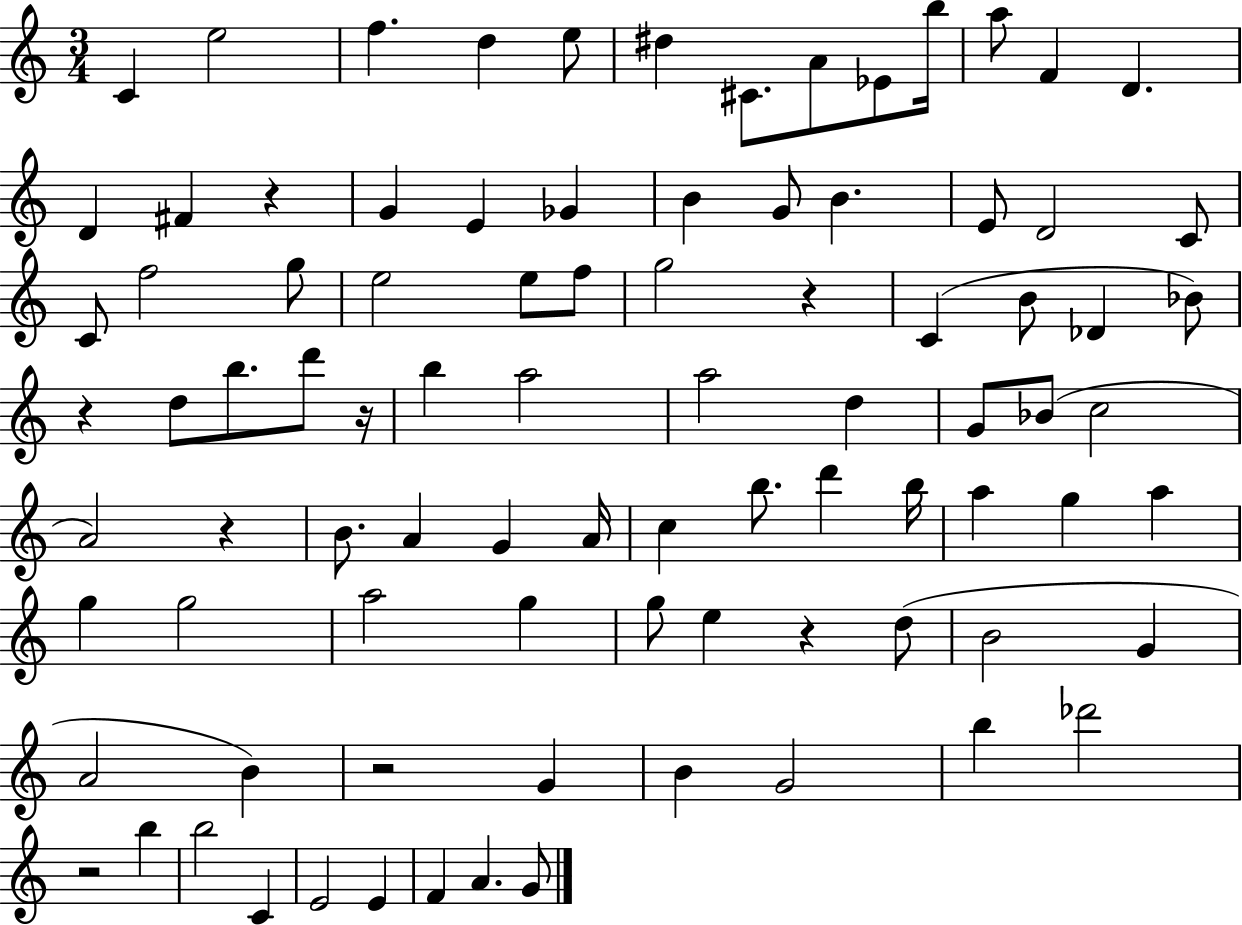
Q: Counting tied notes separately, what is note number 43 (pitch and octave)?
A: G4